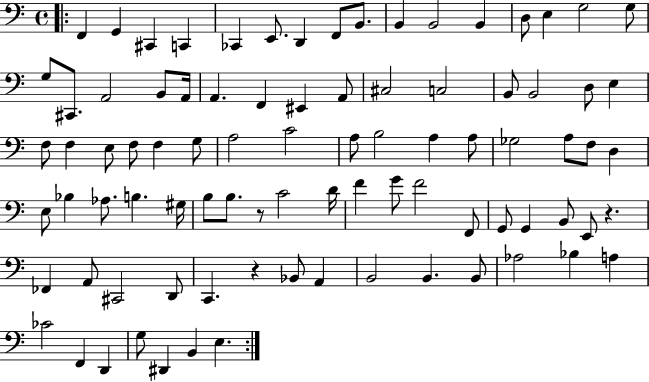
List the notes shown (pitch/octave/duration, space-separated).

F2/q G2/q C#2/q C2/q Cb2/q E2/e. D2/q F2/e B2/e. B2/q B2/h B2/q D3/e E3/q G3/h G3/e G3/e C#2/e. A2/h B2/e A2/s A2/q. F2/q E#2/q A2/e C#3/h C3/h B2/e B2/h D3/e E3/q F3/e F3/q E3/e F3/e F3/q G3/e A3/h C4/h A3/e B3/h A3/q A3/e Gb3/h A3/e F3/e D3/q E3/e Bb3/q Ab3/e. B3/q. G#3/s B3/e B3/e. R/e C4/h D4/s F4/q G4/e F4/h F2/e G2/e G2/q B2/e E2/e R/q. Fb2/q A2/e C#2/h D2/e C2/q. R/q Bb2/e A2/q B2/h B2/q. B2/e Ab3/h Bb3/q A3/q Cb4/h F2/q D2/q G3/e D#2/q B2/q E3/q.